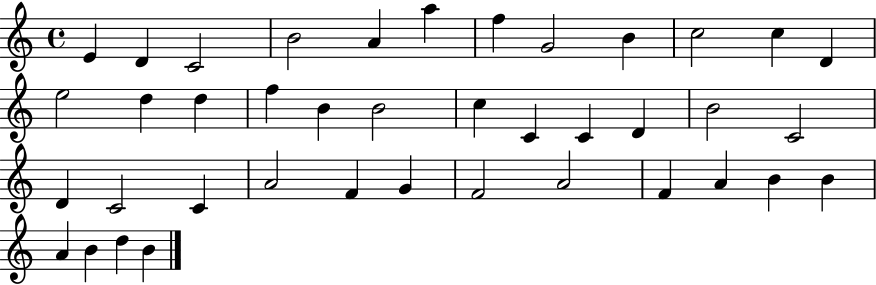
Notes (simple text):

E4/q D4/q C4/h B4/h A4/q A5/q F5/q G4/h B4/q C5/h C5/q D4/q E5/h D5/q D5/q F5/q B4/q B4/h C5/q C4/q C4/q D4/q B4/h C4/h D4/q C4/h C4/q A4/h F4/q G4/q F4/h A4/h F4/q A4/q B4/q B4/q A4/q B4/q D5/q B4/q